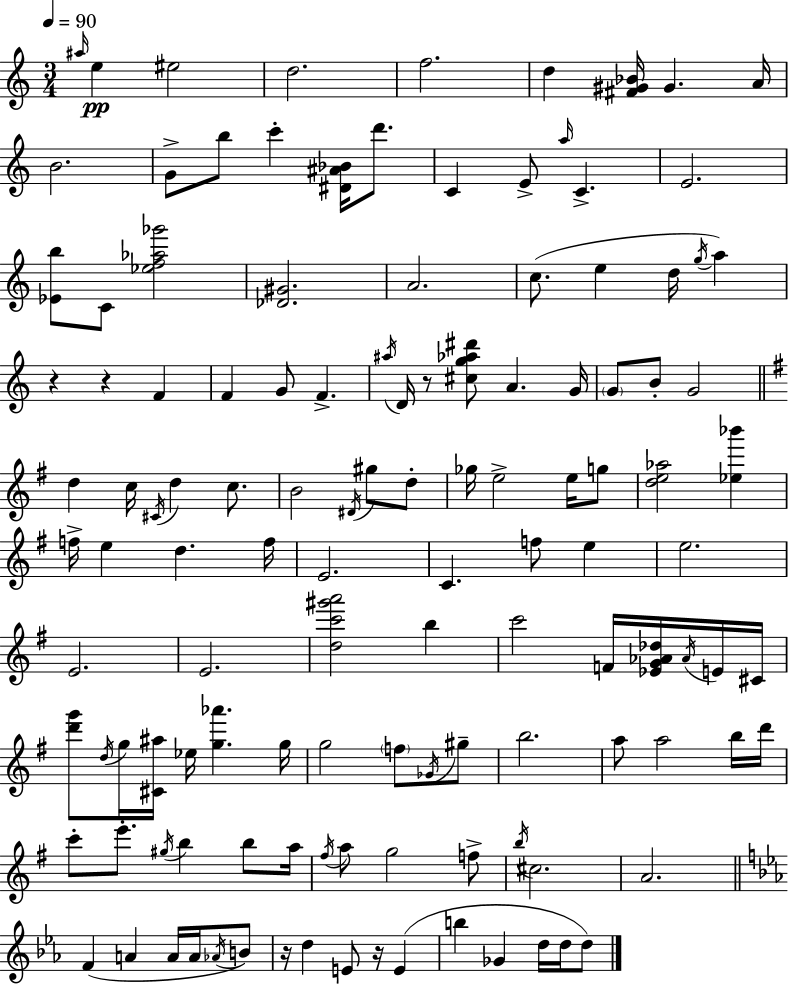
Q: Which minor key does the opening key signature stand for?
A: A minor